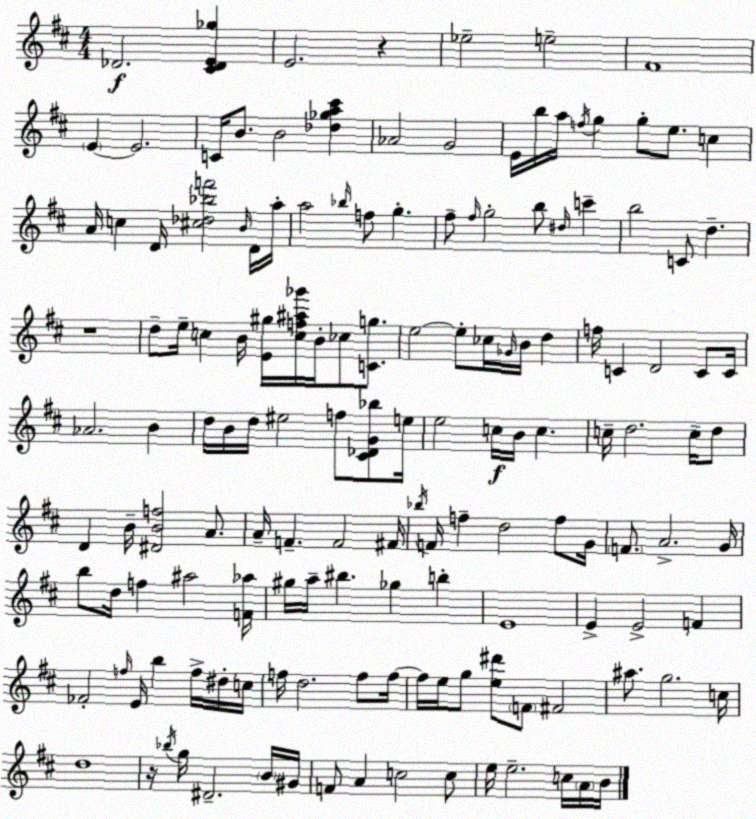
X:1
T:
M:4/4
L:1/8
K:D
!f!_D6 [C_DE_g]2 | E6 z2 | !tenuto!_e4 !tenuto!=e4 | F8 |
E2- E6 | =C/2 B3/2 B4 [_d_ga^c']2 | _A4 G4 | E/2 b/2 a/2 {/=f/2} g2 .g e3/2 =c2 |
A/2 =c2 D/2 [^c_d_b=f']4 {=B/2} =D/2 .a/2 | a4 {_b/2} =f .g3 | !tenuto!f {f/2} .g4 b {^d/2} !tenuto!=c'2 | b4 =C !tenuto!d3 |
z8 | !tenuto!d !tenuto!e/2 =c2 B/2 [E^g]/2 [=c=f^a_g']/2 .B/2 _c [=C=g]3/2 | e4- .e _c/2 {_G/2} B/2 d2 | =f/2 =C2 D4 =C =C/2 |
_A6 B2 | d/2 B/2 d/2 ^e4 =f [C_DG_b] =e/2 | e4 !f!=c/2 B/2 =c3 | !tenuto!=c/2 d6 !tenuto!=c/2 d |
D2 !tenuto!B/2 [^DB=f]4 A3/2 | !tenuto!A/2 !tenuto!=F3 =F4 ^F/2 | {/_b/2} =F/2 !tenuto!=f2 d4 =f G/2 | =F3/2 !accent!A6 G/2 |
b d/2 =f2 ^a4 [=F_a]/2 | ^g/2 !tenuto!a/2 ^b3 _g2 .=b2 | E8 | !accent!E2 !accent!E4 =F2 |
._F4 {=f/2} E/2 b2 !accent!=f/2 .^d/2 =c/2 | =f/2 d6 =f =f/2- | =f/2 e/2 g [e^d'] =F ^F4 | ^a3/2 g6 =c/2 |
d8 | z/2 {/_b/2} g/2 !tenuto!^D6 =B/2 ^G/2 | =F A2 =c4 =c | e/2 !tenuto!e6 =c/2 A/2 B/2 |]